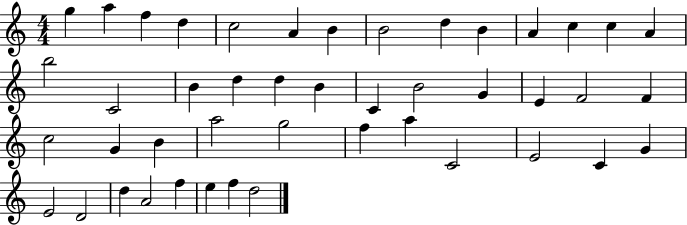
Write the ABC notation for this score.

X:1
T:
M:4/4
L:1/8
K:C
g2 a2 f2 d2 | c4 A2 B2 | B4 d2 B2 | A2 c2 c2 A2 |
b4 C4 | B2 d2 d2 B2 | C2 B4 G2 | E2 F4 F2 |
c4 G2 B2 | a4 g4 | f2 a2 C4 | E4 C2 G2 |
E4 D4 | d2 A4 f2 | e2 f2 d4 |]